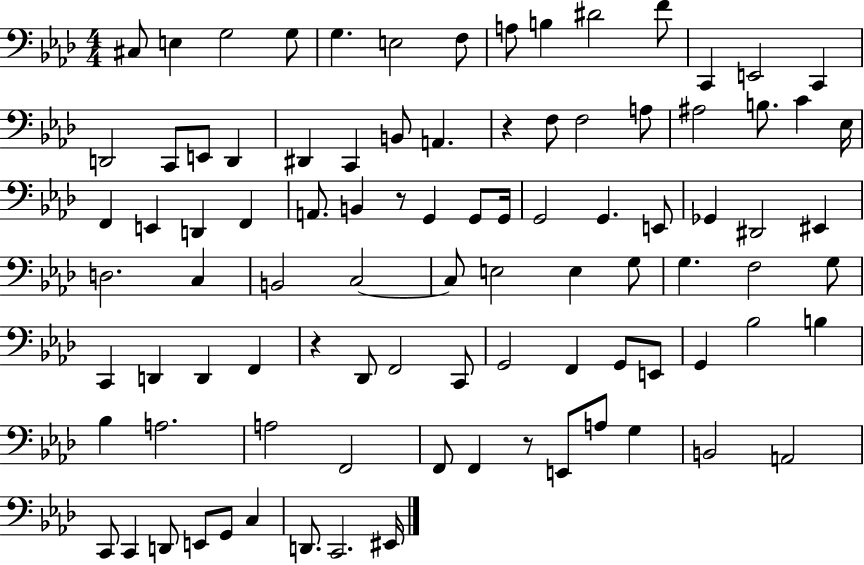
C#3/e E3/q G3/h G3/e G3/q. E3/h F3/e A3/e B3/q D#4/h F4/e C2/q E2/h C2/q D2/h C2/e E2/e D2/q D#2/q C2/q B2/e A2/q. R/q F3/e F3/h A3/e A#3/h B3/e. C4/q Eb3/s F2/q E2/q D2/q F2/q A2/e. B2/q R/e G2/q G2/e G2/s G2/h G2/q. E2/e Gb2/q D#2/h E#2/q D3/h. C3/q B2/h C3/h C3/e E3/h E3/q G3/e G3/q. F3/h G3/e C2/q D2/q D2/q F2/q R/q Db2/e F2/h C2/e G2/h F2/q G2/e E2/e G2/q Bb3/h B3/q Bb3/q A3/h. A3/h F2/h F2/e F2/q R/e E2/e A3/e G3/q B2/h A2/h C2/e C2/q D2/e E2/e G2/e C3/q D2/e. C2/h. E#2/s